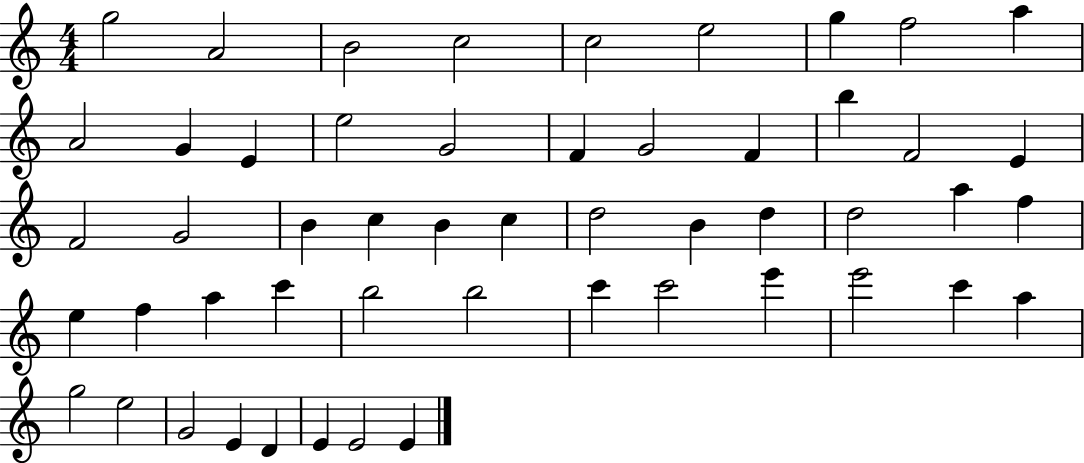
G5/h A4/h B4/h C5/h C5/h E5/h G5/q F5/h A5/q A4/h G4/q E4/q E5/h G4/h F4/q G4/h F4/q B5/q F4/h E4/q F4/h G4/h B4/q C5/q B4/q C5/q D5/h B4/q D5/q D5/h A5/q F5/q E5/q F5/q A5/q C6/q B5/h B5/h C6/q C6/h E6/q E6/h C6/q A5/q G5/h E5/h G4/h E4/q D4/q E4/q E4/h E4/q